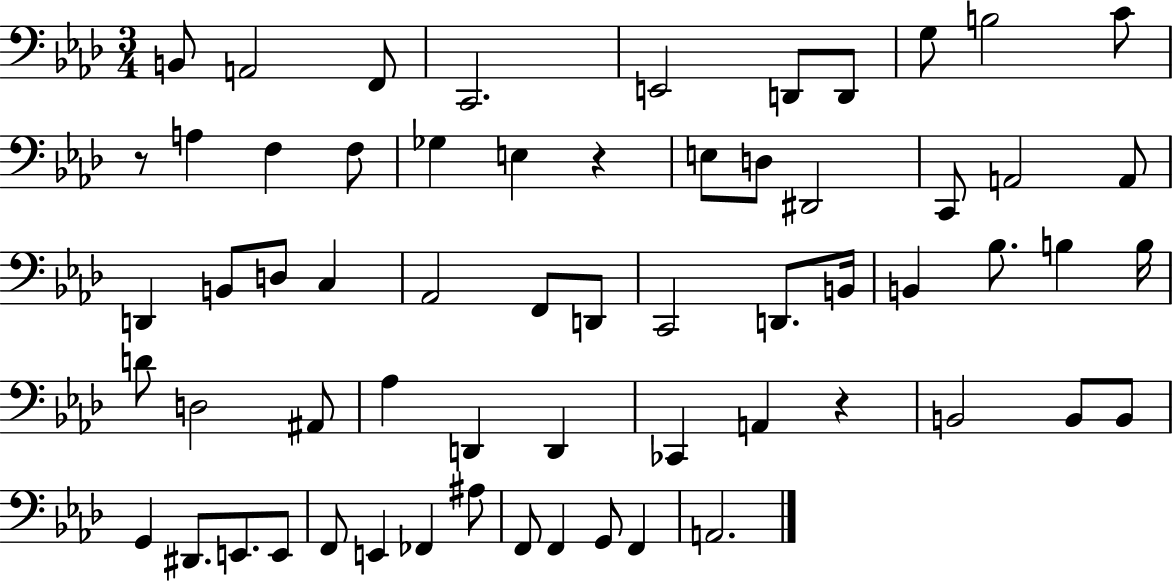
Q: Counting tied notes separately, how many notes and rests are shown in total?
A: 62